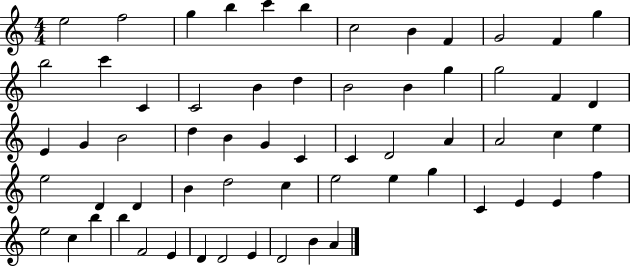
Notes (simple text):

E5/h F5/h G5/q B5/q C6/q B5/q C5/h B4/q F4/q G4/h F4/q G5/q B5/h C6/q C4/q C4/h B4/q D5/q B4/h B4/q G5/q G5/h F4/q D4/q E4/q G4/q B4/h D5/q B4/q G4/q C4/q C4/q D4/h A4/q A4/h C5/q E5/q E5/h D4/q D4/q B4/q D5/h C5/q E5/h E5/q G5/q C4/q E4/q E4/q F5/q E5/h C5/q B5/q B5/q F4/h E4/q D4/q D4/h E4/q D4/h B4/q A4/q